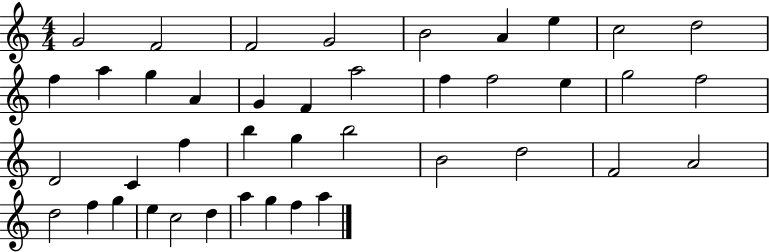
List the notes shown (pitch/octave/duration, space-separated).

G4/h F4/h F4/h G4/h B4/h A4/q E5/q C5/h D5/h F5/q A5/q G5/q A4/q G4/q F4/q A5/h F5/q F5/h E5/q G5/h F5/h D4/h C4/q F5/q B5/q G5/q B5/h B4/h D5/h F4/h A4/h D5/h F5/q G5/q E5/q C5/h D5/q A5/q G5/q F5/q A5/q